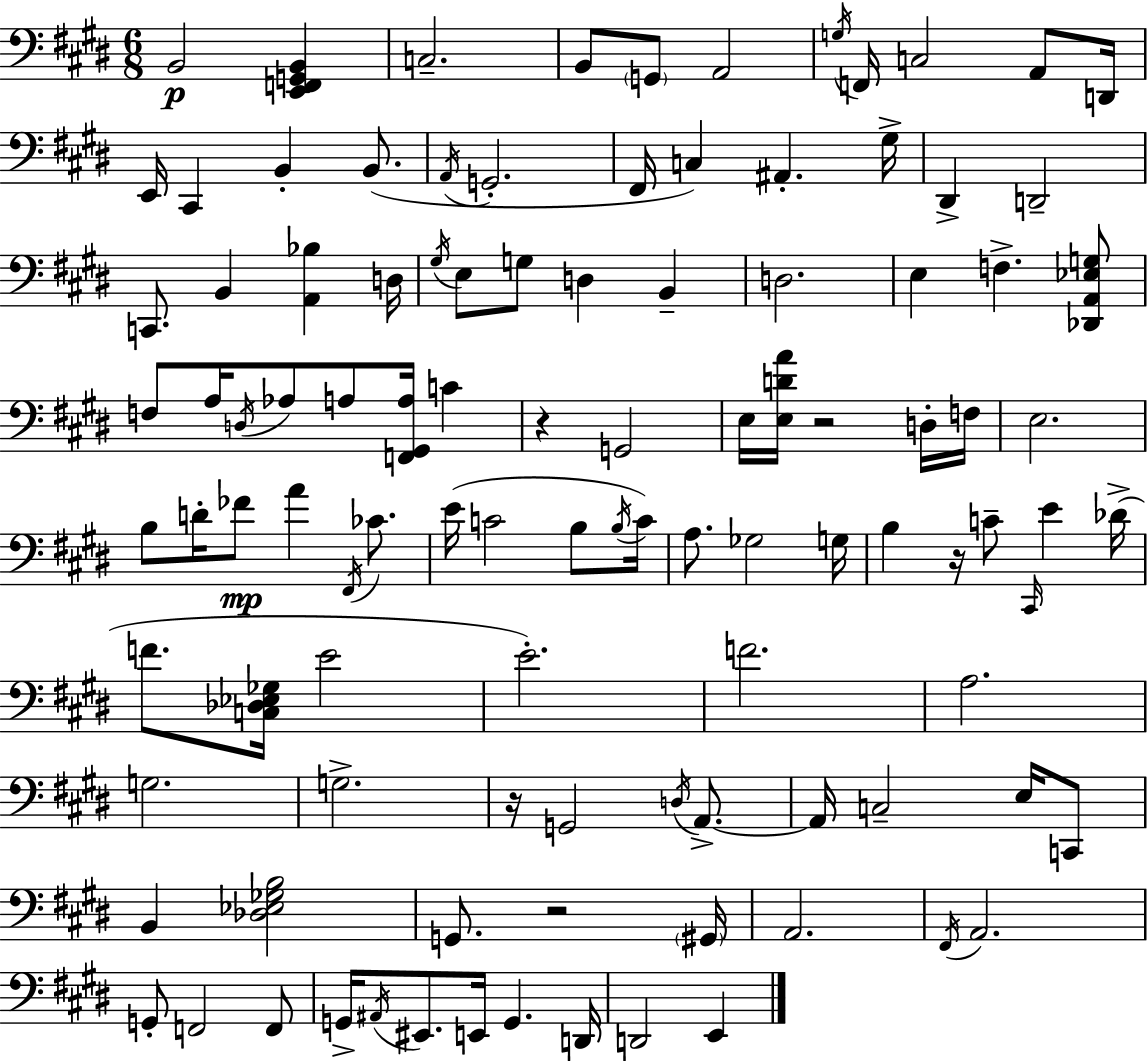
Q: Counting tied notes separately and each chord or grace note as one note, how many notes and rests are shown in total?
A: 106